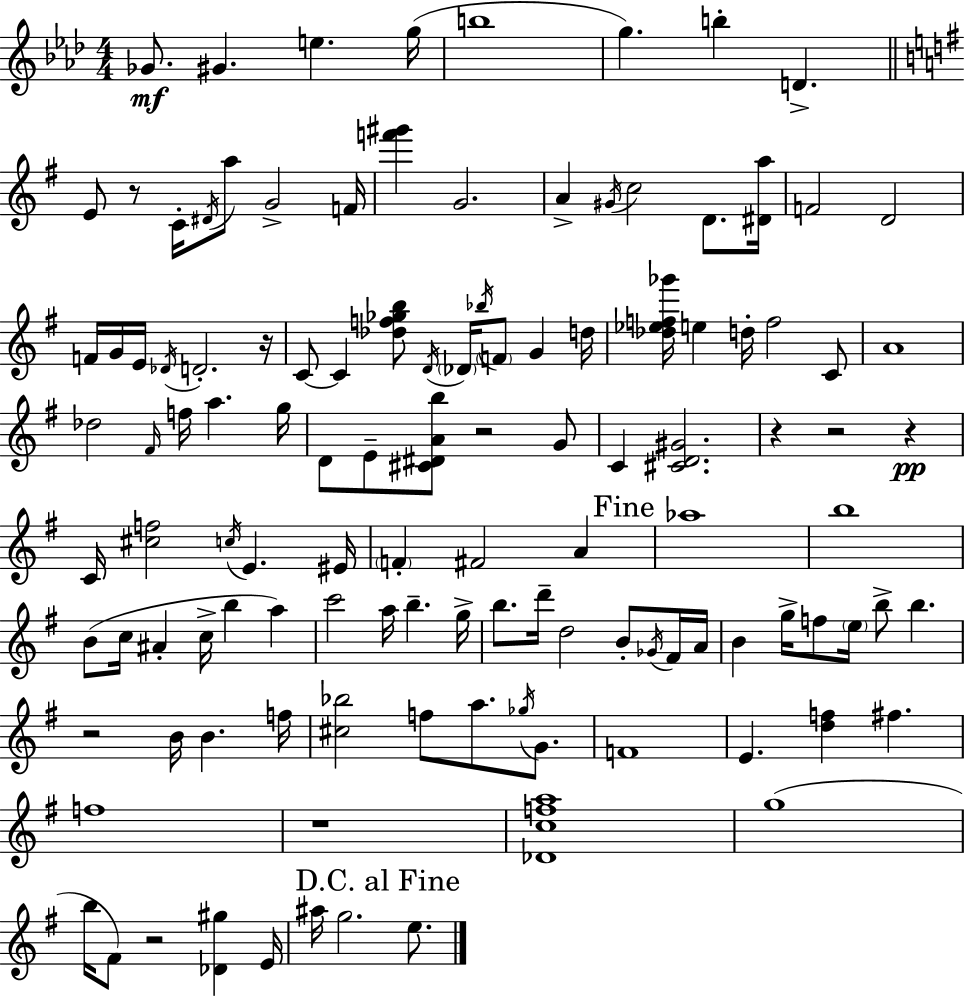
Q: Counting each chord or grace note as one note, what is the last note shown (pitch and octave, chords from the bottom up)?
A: E5